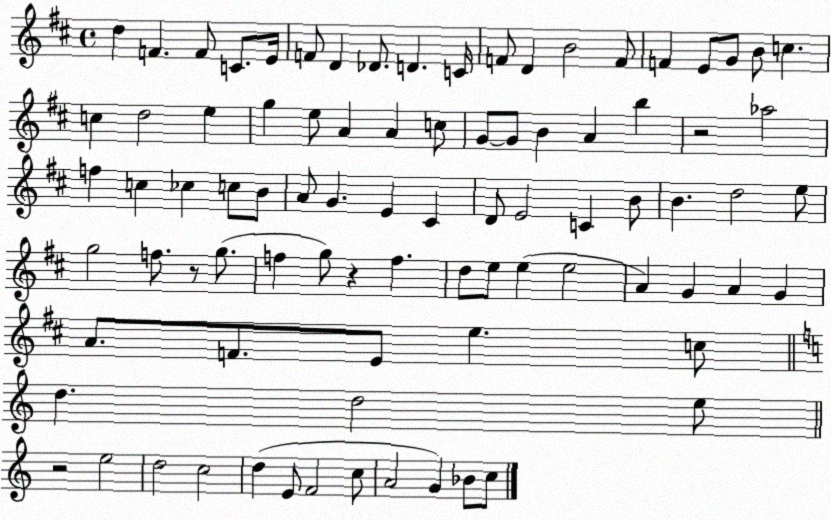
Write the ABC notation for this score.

X:1
T:
M:C
L:1/8
K:D
d2 =F3 =F =C3/2 E/2 | =F D2 _D3/2 =D3 =C/2 | =F D2 B4 =F | =F2 E G B =c3 |
=c2 d4 e2 | g2 e A2 A2 =c | G- G B2 A2 b2 | z4 _a4 |
=f2 =c2 _c2 =c B | A G3 E2 C2 | D E4 =C2 B | B3 d4 e |
g4 =f3/2 z (g3/2 | =f2 g) z2 =f3 | d e (e2 e4 | A2) G2 A2 G2 |
A3/2 =F3/2 E e3 =c ||
K:C
d3 d4 e ||
K:C
z4 e4 | d4 c4 | (d2 E F4 c | A4 G2) _B c |]